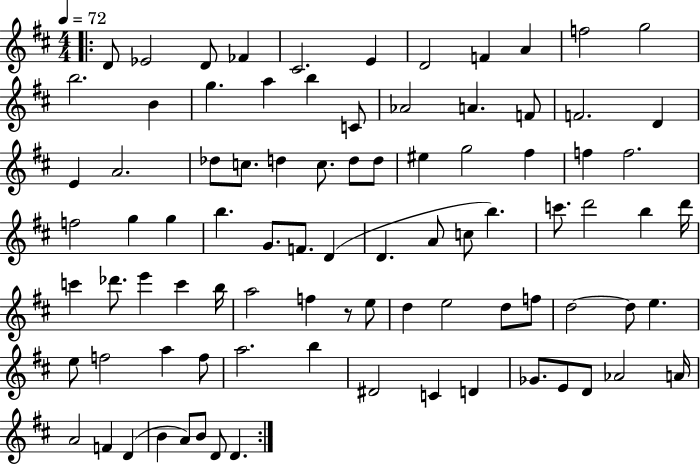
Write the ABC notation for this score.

X:1
T:
M:4/4
L:1/8
Q:1/4=72
K:D
|: D _E4 D _F2 | C6 E2 | D4 =F2 A2 | =f4 g4 |
b6 B2 | g3 a2 b2 =C | _A4 =A3 =F | =F6 D2 |
E2 A6 | _d =c3/2 =d2 =c3/2 =d =d | ^e2 g4 f2 | =f2 =f6 |
=f4 g2 g2 | b3 G3/2 =F3/2 (D2 | D3 A =c b3) | =c'3/2 d'4 b2 d'/2 |
=c'2 _d'3/2 e'2 =c'2 b/2 | a4 =f2 z e | d2 e4 d =f | d4- d e3 |
e =f4 a2 =f | a6 b2 | ^D4 =C2 =D2 | _G3/2 E D _A4 =A/2 |
A4 =F2 (D2 | B2 A) B D D3 :|